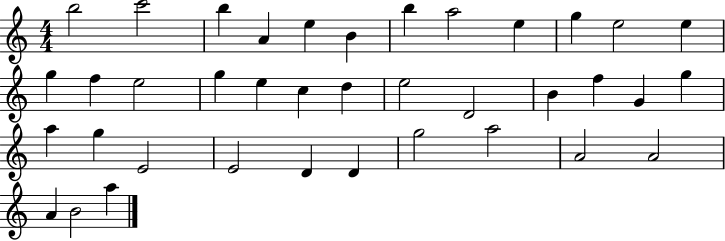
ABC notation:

X:1
T:
M:4/4
L:1/8
K:C
b4 c'4 | b2 A2 e2 B2 | b2 a4 e2 | g2 e4 e2 |
g2 f2 e4 | g2 e2 c2 d2 | e4 D4 | B2 f2 G2 g2 |
a2 g2 E4 | E4 D2 D2 | g4 a4 | A4 A4 |
A2 B4 a2 |]